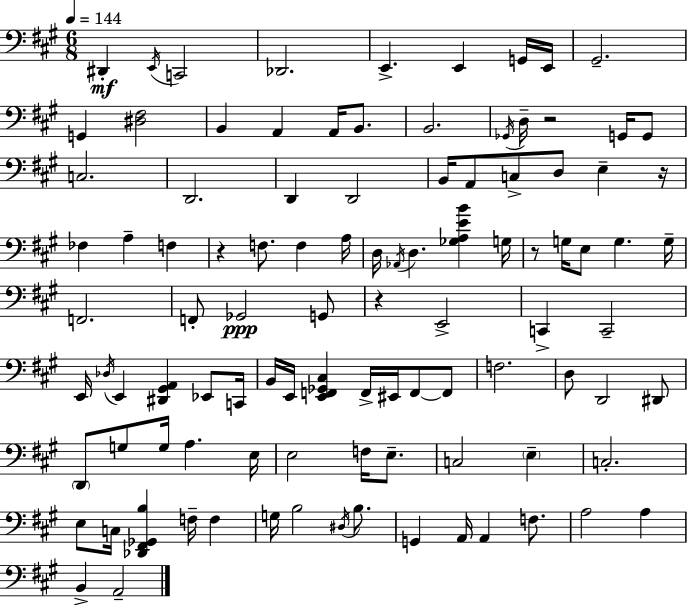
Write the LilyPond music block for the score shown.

{
  \clef bass
  \numericTimeSignature
  \time 6/8
  \key a \major
  \tempo 4 = 144
  dis,4-.\mf \acciaccatura { e,16 } c,2 | des,2. | e,4.-> e,4 g,16 e,16 | gis,2.-- | \break g,4 <dis fis>2 | b,4 a,4 a,16 b,8. | b,2. | \acciaccatura { ges,16 } d16-- r2 g,16 g,8 | \break c2. | d,2. | d,4 d,2 | b,16 a,8 c8-> d8 e4-- r16 | \break fes4 a4-- f4 | r4 f8. f4 a16 | d16 \acciaccatura { aes,16 } d4. <ges a e' b'>4 g16 | r8 g16 e8 g4. g16-- | \break f,2. | f,8-. ges,2\ppp g,8 | r4 e,2-> | c,4-> c,2-- | \break e,16 \acciaccatura { des16 } e,4 <dis, gis, a,>4 ees,8 c,16 | b,16 e,16 <e, f, ges, cis>4 f,16-> eis,16 f,8~ f,8 | f2. | d8 d,2 dis,8 | \break \parenthesize d,8 g8 g16 a4. e16 | e2 f16 e8.-- | c2 \parenthesize e4-- | c2.-. | \break e8 c16 <des, fis, ges, b>4 f16-- f4 | g16 b2 \acciaccatura { dis16 } b8. | g,4 a,16 a,4 f8. | a2 a4 | \break b,4-> a,2-- | \bar "|."
}